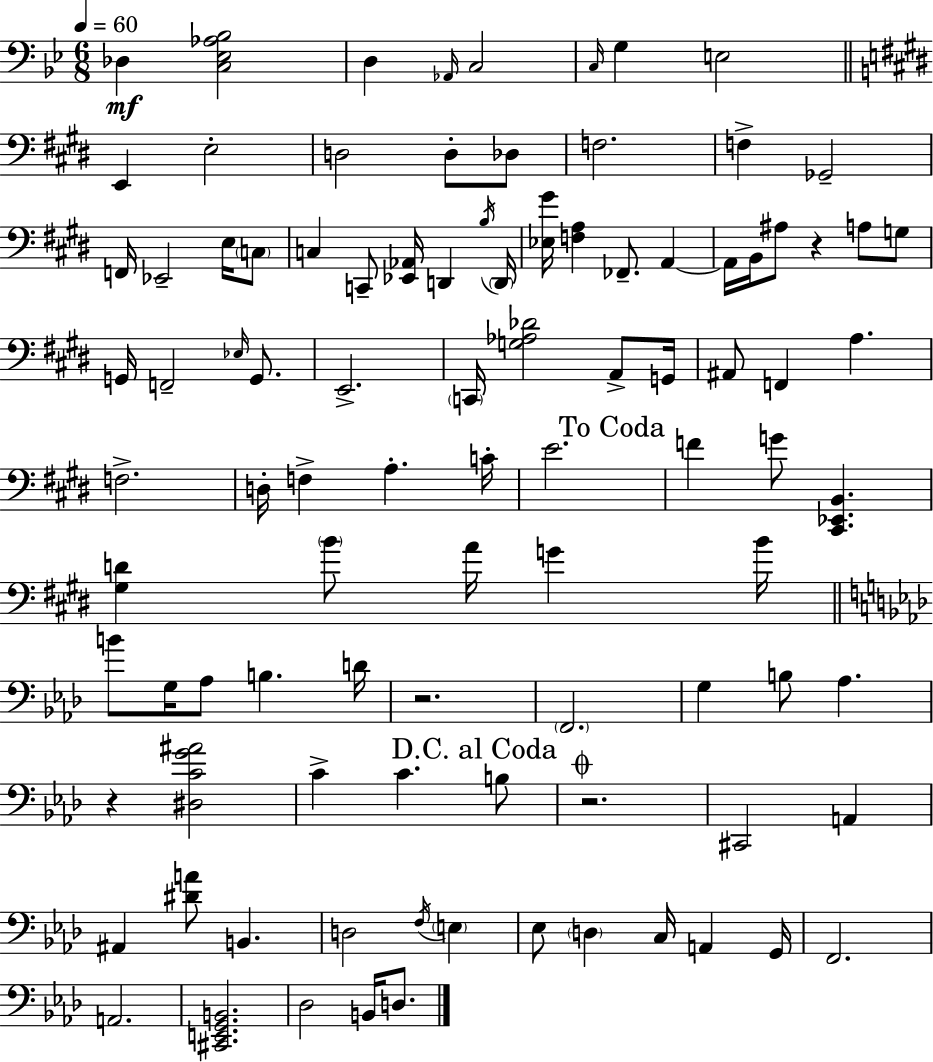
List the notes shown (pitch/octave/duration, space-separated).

Db3/q [C3,Eb3,Ab3,Bb3]/h D3/q {Ab2/s} C3/h {C3/s} G3/q E3/h E2/q E3/h D3/h D3/e Db3/e F3/h. F3/q Gb2/h F2/s Eb2/h E3/s C3/e C3/q C2/e [Eb2,Ab2]/s D2/q {B3/s} D2/s [Eb3,G#4]/s [F3,A3]/q Fb2/e. A2/q A2/s B2/s A#3/e R/q A3/e G3/e G2/s F2/h {Eb3/s} G2/e. E2/h. C2/s [G3,Ab3,Db4]/h A2/e G2/s A#2/e F2/q A3/q. F3/h. D3/s F3/q A3/q. C4/s E4/h. F4/q G4/e [C#2,Eb2,B2]/q. [G#3,D4]/q B4/e A4/s G4/q B4/s B4/e G3/s Ab3/e B3/q. D4/s R/h. F2/h. G3/q B3/e Ab3/q. R/q [D#3,C4,G4,A#4]/h C4/q C4/q. B3/e R/h. C#2/h A2/q A#2/q [D#4,A4]/e B2/q. D3/h {F3/s} E3/q Eb3/e D3/q C3/s A2/q G2/s F2/h. A2/h. [C#2,E2,G2,B2]/h. Db3/h B2/s D3/e.